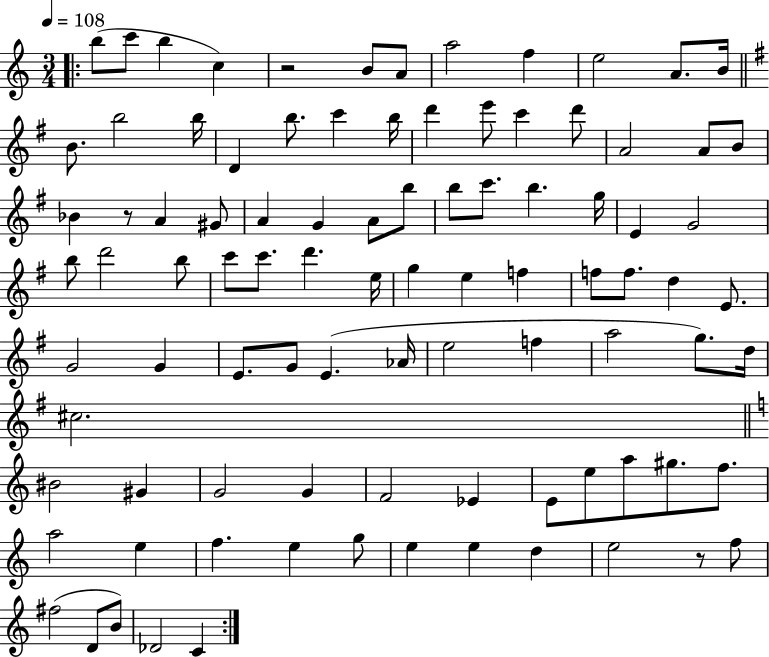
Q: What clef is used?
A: treble